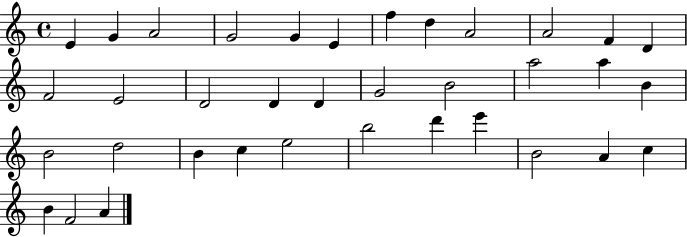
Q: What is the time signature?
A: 4/4